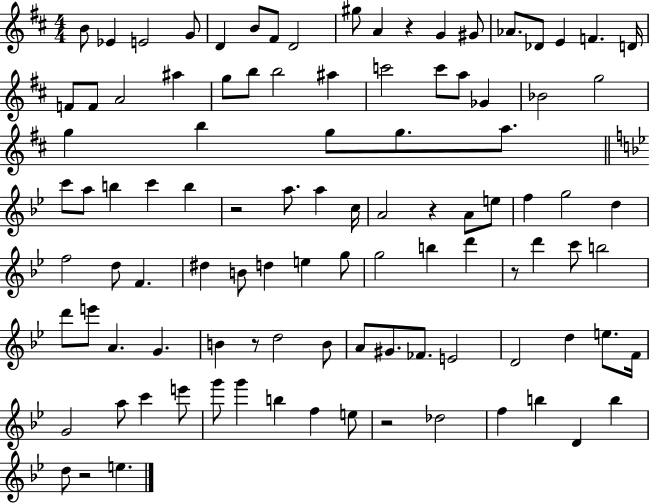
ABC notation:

X:1
T:
M:4/4
L:1/8
K:D
B _E2 =E4 G | D2 B F D4 | ^g A2 z2 =G2 ^G | _A3/2 _D E2 =F3 =D/2 |
=F =F A4 ^a2 | g b b4 ^a2 | =c'4 =c' a _G2 | _B4 g4 |
g2 b2 g g3/2 a3/2 ||
K:Bb
c' a =b2 c'2 =b2 | z4 a3/2 a2 c/2 | A4 z2 A =e | f2 g4 d2 |
f4 d F3 | ^d2 =B =d2 =e2 g | g4 =b2 d'2 | z d'2 c' =b4 |
d' =e' A3 G3 | =B2 z d4 =B | A ^G3/2 _F3/2 =E4 | D4 d2 =e3/2 F/2 |
G4 a c'2 =e' | g' g'2 =b2 f2 =e | z4 _d4 | f2 =b2 D2 =b2 |
d z4 =e3 |]